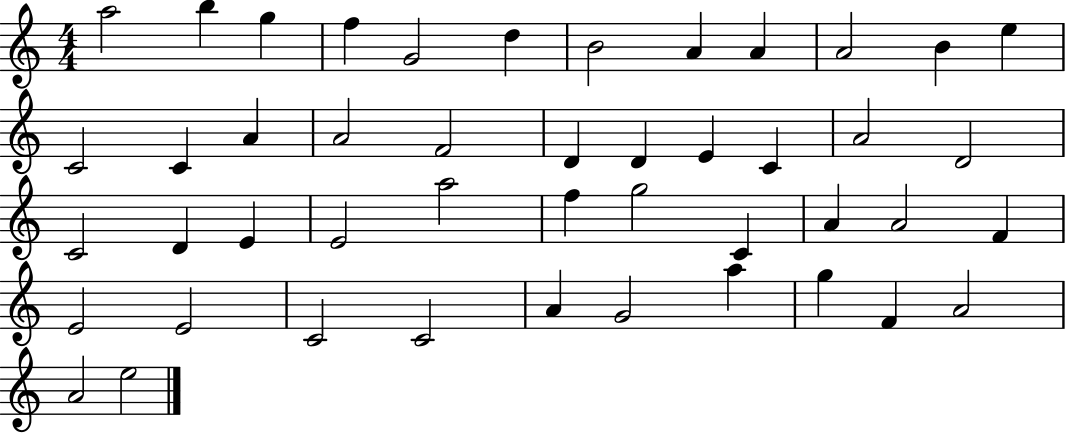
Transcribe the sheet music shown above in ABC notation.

X:1
T:
M:4/4
L:1/8
K:C
a4 b2 g2 | f2 G4 d2 | B4 A2 A2 | A4 B2 e2 |
C4 C2 A2 | A4 F4 | D2 D2 E2 C2 | A4 D4 |
C4 D2 E2 | E4 a4 | f2 g4 C2 | A2 A4 F2 |
E4 E4 | C4 C4 | A2 G4 a2 | g2 F2 A4 |
A4 e4 |]